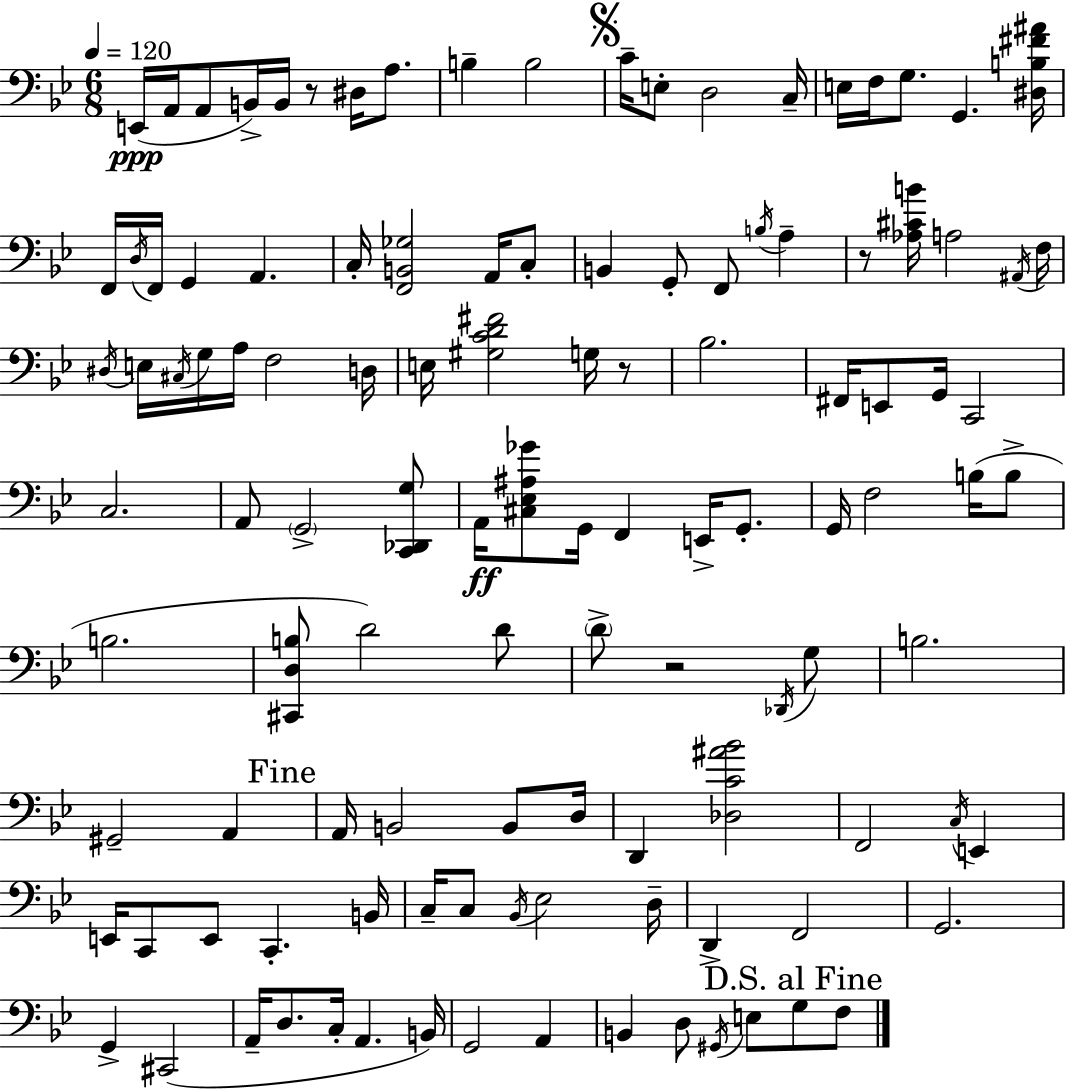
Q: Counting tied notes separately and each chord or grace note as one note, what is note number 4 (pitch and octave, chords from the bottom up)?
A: B2